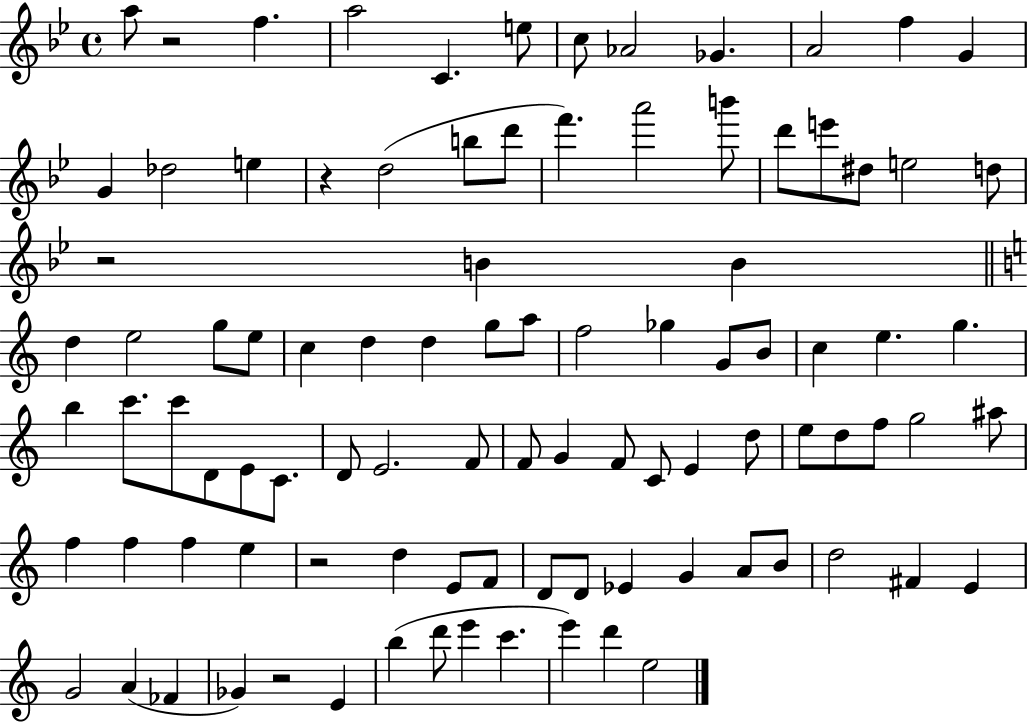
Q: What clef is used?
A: treble